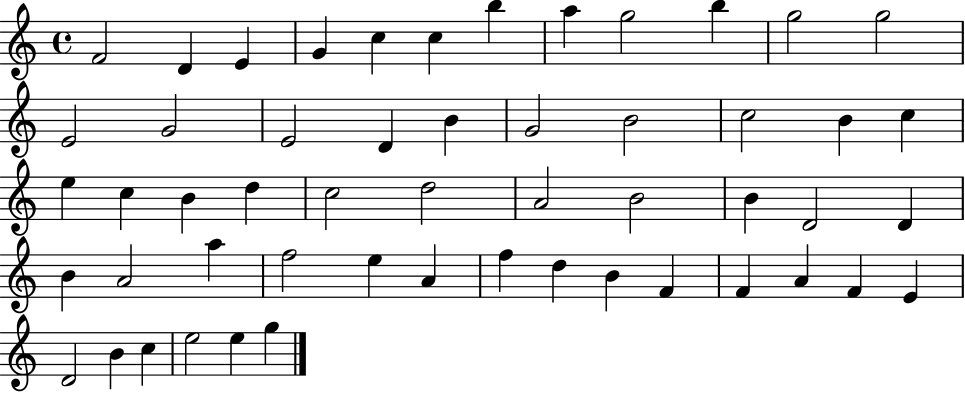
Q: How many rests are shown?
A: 0